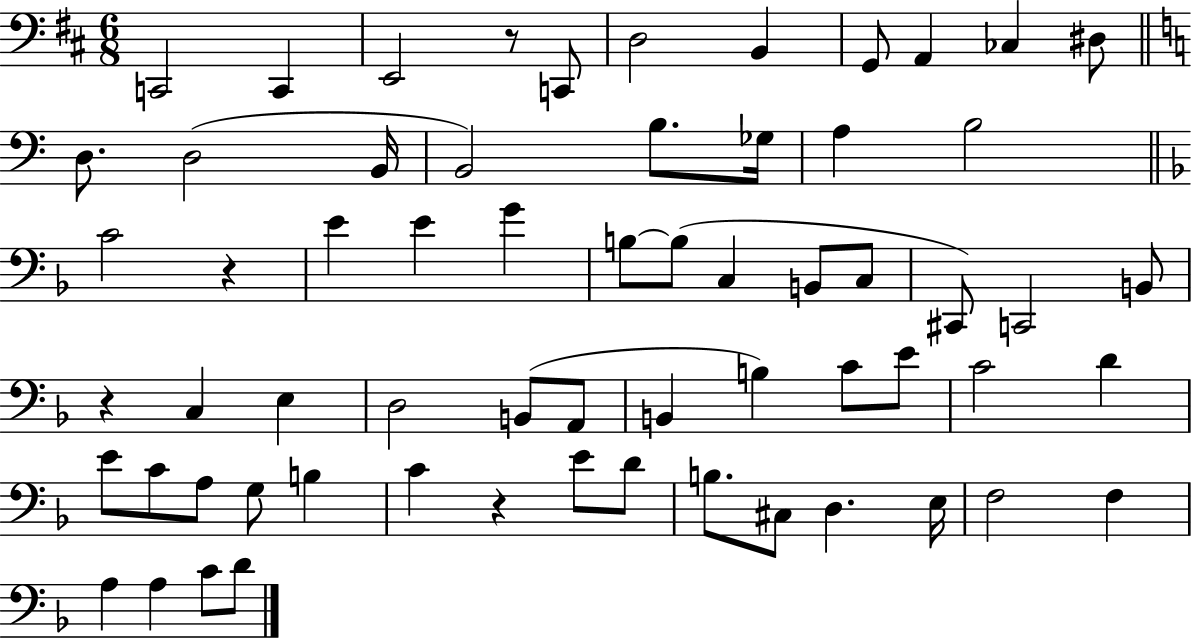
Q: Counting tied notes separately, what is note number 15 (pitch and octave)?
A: B3